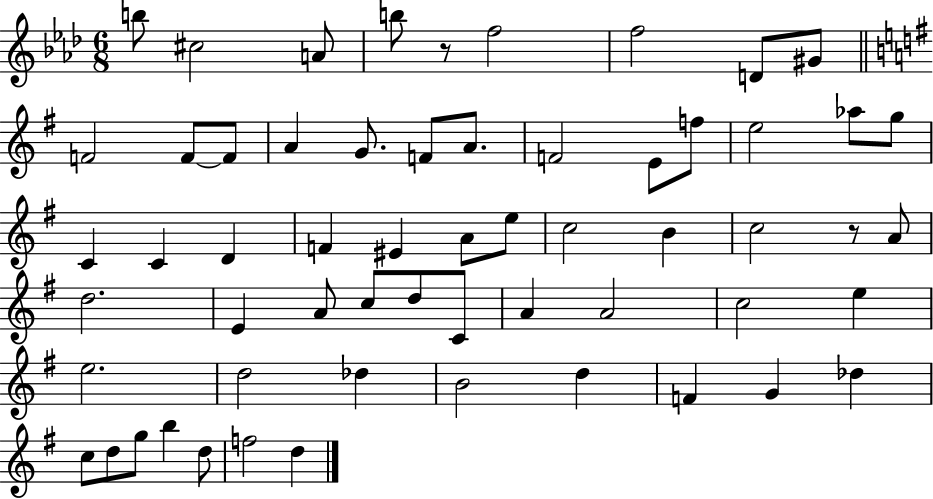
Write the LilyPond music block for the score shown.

{
  \clef treble
  \numericTimeSignature
  \time 6/8
  \key aes \major
  b''8 cis''2 a'8 | b''8 r8 f''2 | f''2 d'8 gis'8 | \bar "||" \break \key e \minor f'2 f'8~ f'8 | a'4 g'8. f'8 a'8. | f'2 e'8 f''8 | e''2 aes''8 g''8 | \break c'4 c'4 d'4 | f'4 eis'4 a'8 e''8 | c''2 b'4 | c''2 r8 a'8 | \break d''2. | e'4 a'8 c''8 d''8 c'8 | a'4 a'2 | c''2 e''4 | \break e''2. | d''2 des''4 | b'2 d''4 | f'4 g'4 des''4 | \break c''8 d''8 g''8 b''4 d''8 | f''2 d''4 | \bar "|."
}